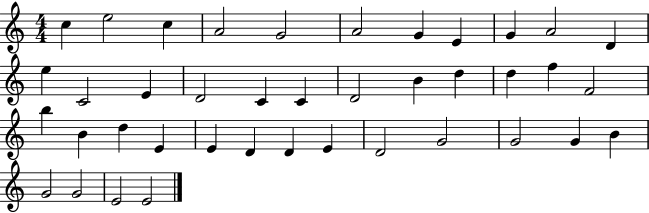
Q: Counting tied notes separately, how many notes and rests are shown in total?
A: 40